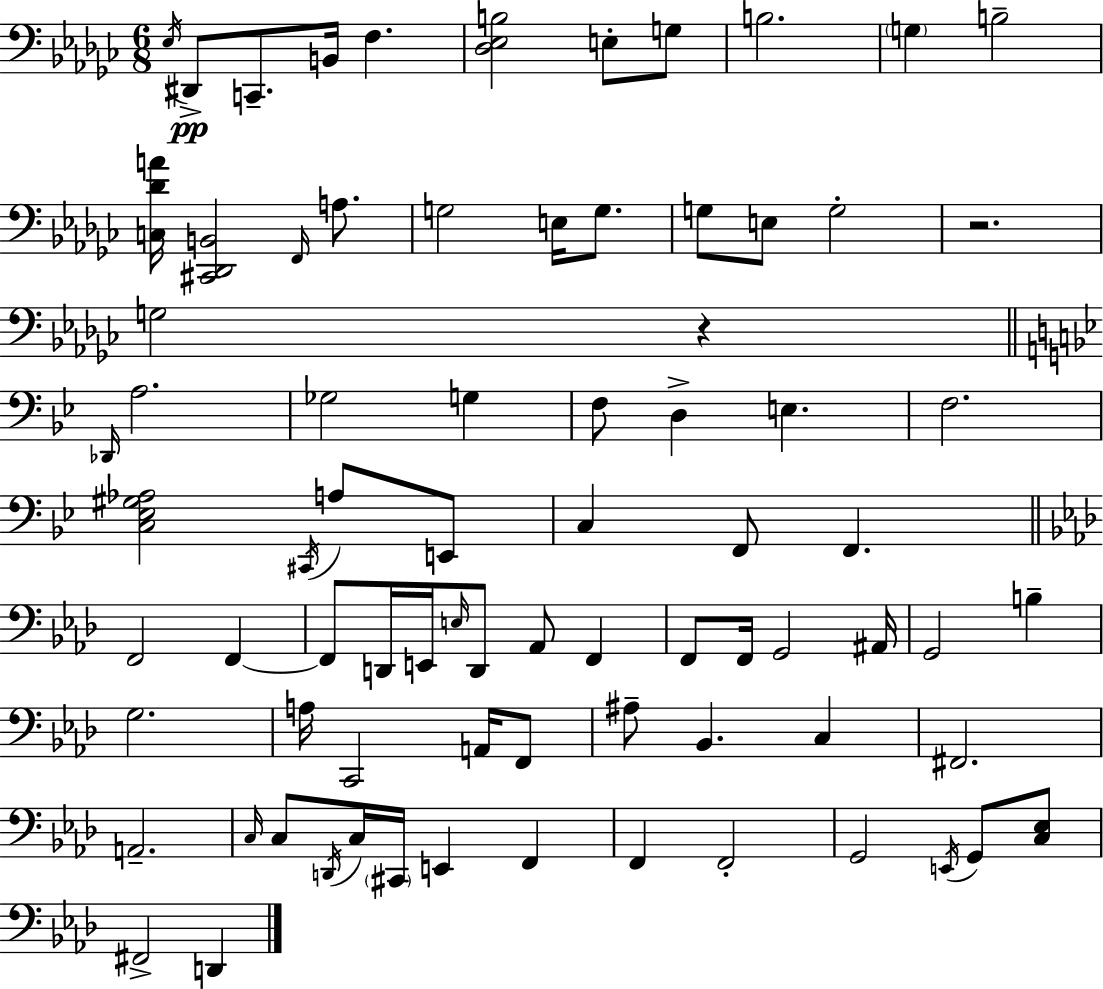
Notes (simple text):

{Eb3/s} D#2/e C2/e. B2/s F3/q. [Db3,Eb3,B3]/h E3/e G3/e B3/h. G3/q B3/h [C3,Db4,A4]/s [C#2,Db2,B2]/h {F2/s} A3/e. G3/h E3/s G3/e. G3/e E3/e G3/h R/h. G3/h R/q {Db2/s} A3/h. Gb3/h G3/q F3/e D3/q E3/q. F3/h. [C3,Eb3,G#3,Ab3]/h {C#2/s} A3/e E2/e C3/q F2/e F2/q. F2/h F2/q F2/e D2/s E2/s {E3/s} D2/e Ab2/e F2/q F2/e F2/s G2/h A#2/s G2/h B3/q G3/h. A3/s C2/h A2/s F2/e A#3/e Bb2/q. C3/q F#2/h. A2/h. {C3/s} C3/e {D2/s} C3/s C#2/s E2/q F2/q F2/q F2/h G2/h {E2/s} G2/e [C3,Eb3]/e F#2/h D2/q